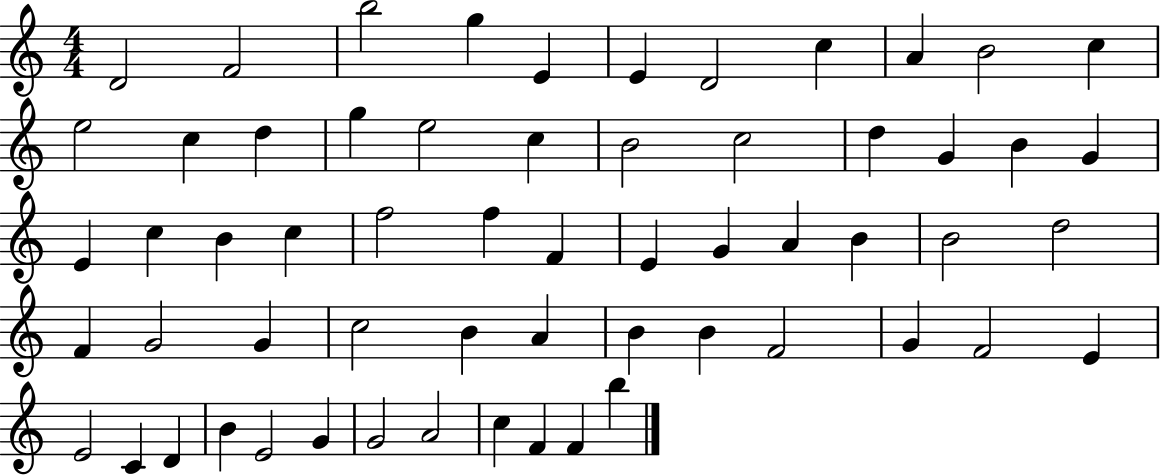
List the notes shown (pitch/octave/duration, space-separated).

D4/h F4/h B5/h G5/q E4/q E4/q D4/h C5/q A4/q B4/h C5/q E5/h C5/q D5/q G5/q E5/h C5/q B4/h C5/h D5/q G4/q B4/q G4/q E4/q C5/q B4/q C5/q F5/h F5/q F4/q E4/q G4/q A4/q B4/q B4/h D5/h F4/q G4/h G4/q C5/h B4/q A4/q B4/q B4/q F4/h G4/q F4/h E4/q E4/h C4/q D4/q B4/q E4/h G4/q G4/h A4/h C5/q F4/q F4/q B5/q